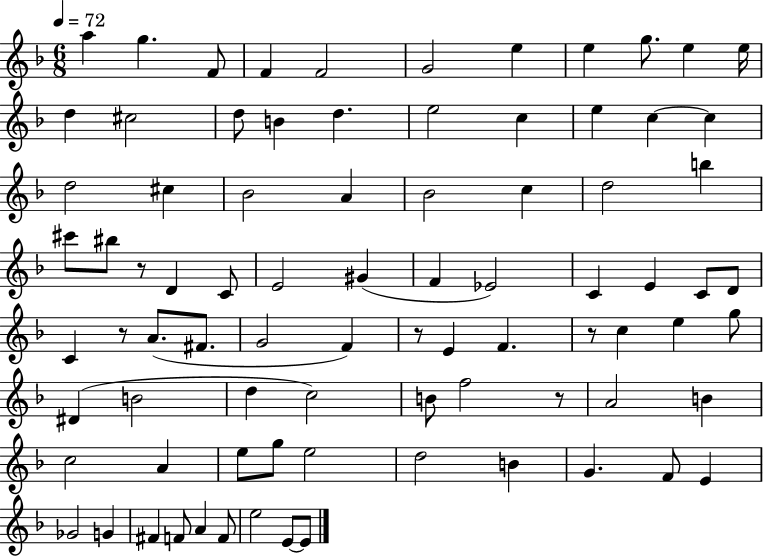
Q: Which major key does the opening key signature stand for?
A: F major